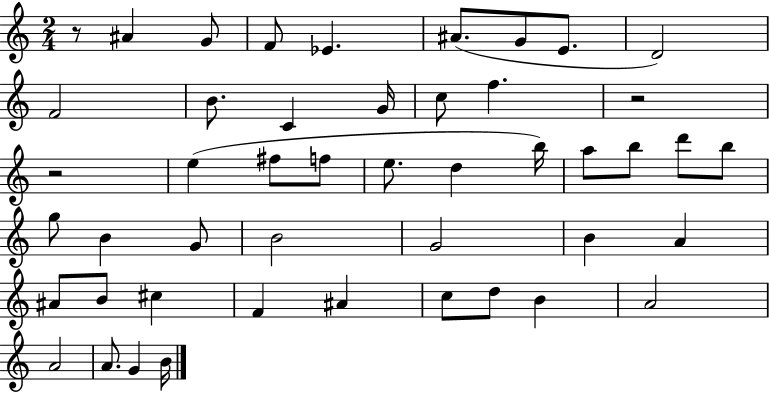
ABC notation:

X:1
T:
M:2/4
L:1/8
K:C
z ^A2 G | F _E3 | (^A3/2 G E3/2 | D4) |
F4 | B3/2 C2 G/2 | c f3 | z4 |
z4 | (e2 ^f =f | e3/2 d2 b/2) | a b d' b |
g B2 G | B4 | G4 | B2 A2 |
^A B ^c2 | F2 ^A2 | c d B2 | A4 |
A4 | A3/2 G2 B/2 |]